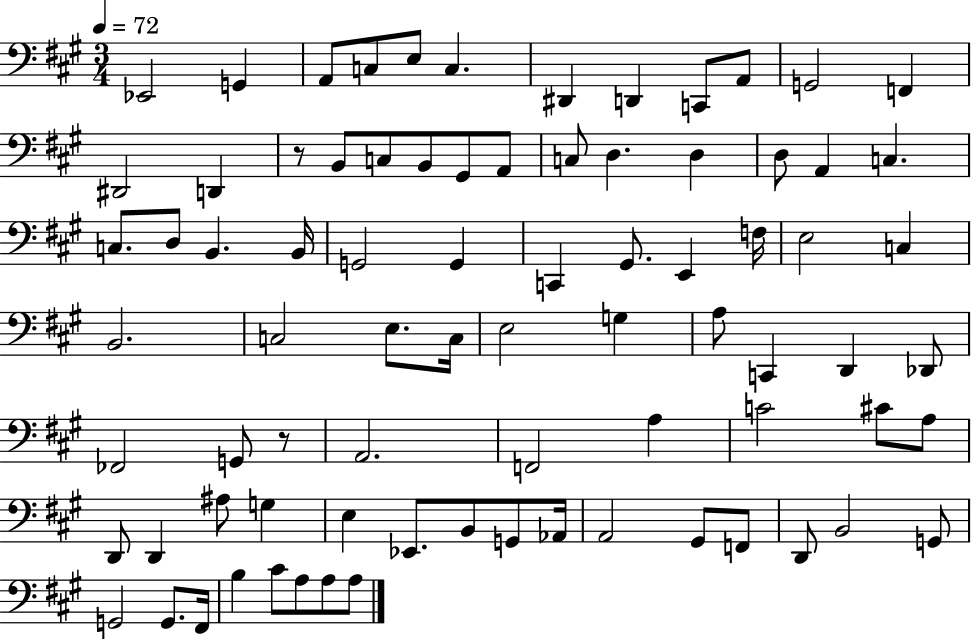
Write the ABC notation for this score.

X:1
T:
M:3/4
L:1/8
Q:1/4=72
K:A clef=bass
_E,,4 =G,,2 | A,, =C, E, =C,3 | ^D,,2 =D,,2 =C,, A,, | =G,,4 =F,,2 |
^D,,4 =D,,2 | z B,, =C, B,, G,, A,, | =C, D,3 D,2 | D, A,,2 =C,3 |
=C,3/2 D, B,,3 B,,/2 | =G,,4 =G,,2 | =C,,2 G,,3/2 E,,2 =F,/2 | E,4 =C,2 |
B,,6 | =C,4 E,3/2 =C,/2 | E,4 =G,2 | A, =C,,2 D,,2 _D,, |
_F,,4 =G,, z | A,,6 | =F,,4 A,2 | =C4 ^C A, |
D,, D,,2 ^A, =G,2 | E,2 _E,,3/2 B,, =G,, _A,,/2 | A,,4 G,, =F,, | D,, B,,4 =G,, |
=G,,4 =G,,3/2 F,,/2 | B,2 C A, A, A, |]